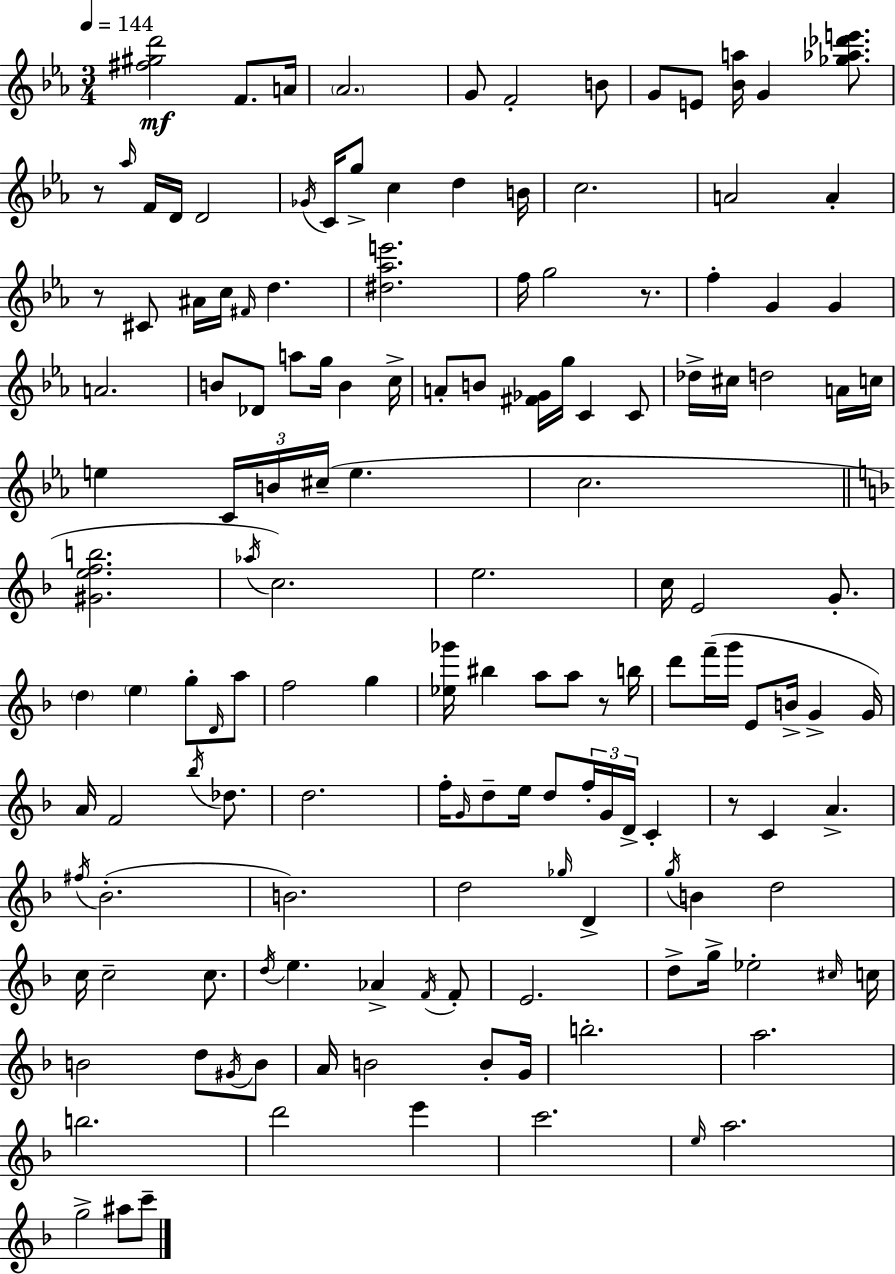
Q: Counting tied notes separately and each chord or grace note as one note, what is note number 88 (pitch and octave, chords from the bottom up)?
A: F4